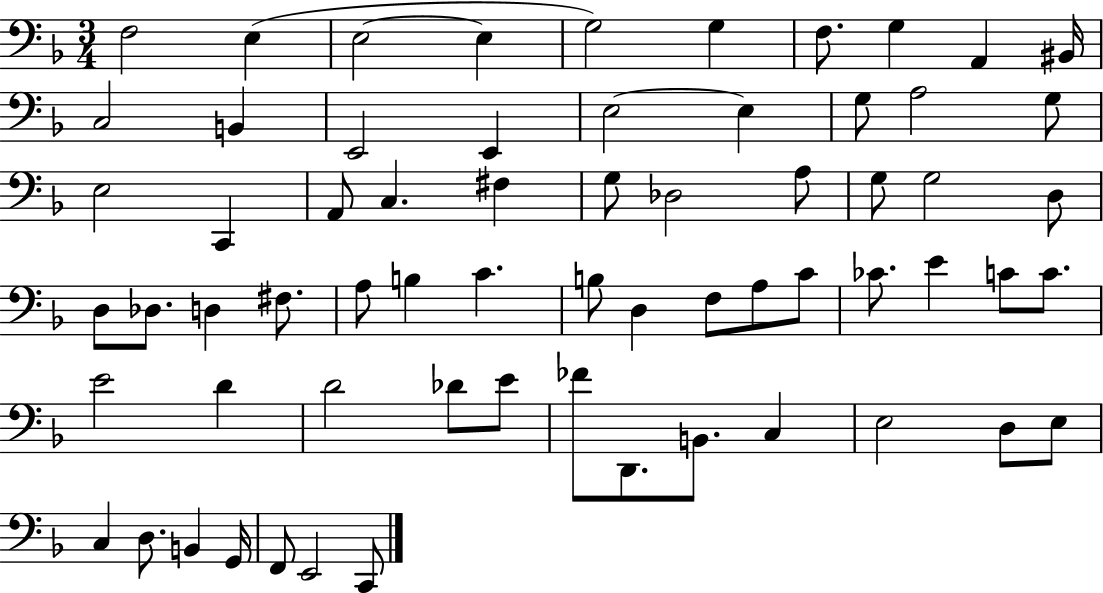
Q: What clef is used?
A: bass